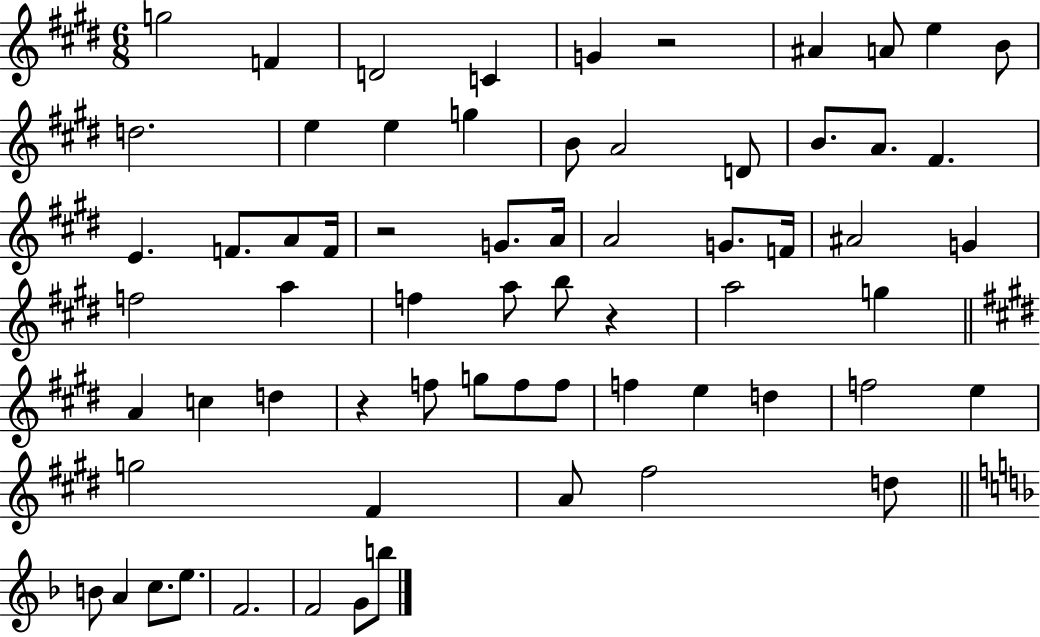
G5/h F4/q D4/h C4/q G4/q R/h A#4/q A4/e E5/q B4/e D5/h. E5/q E5/q G5/q B4/e A4/h D4/e B4/e. A4/e. F#4/q. E4/q. F4/e. A4/e F4/s R/h G4/e. A4/s A4/h G4/e. F4/s A#4/h G4/q F5/h A5/q F5/q A5/e B5/e R/q A5/h G5/q A4/q C5/q D5/q R/q F5/e G5/e F5/e F5/e F5/q E5/q D5/q F5/h E5/q G5/h F#4/q A4/e F#5/h D5/e B4/e A4/q C5/e. E5/e. F4/h. F4/h G4/e B5/e